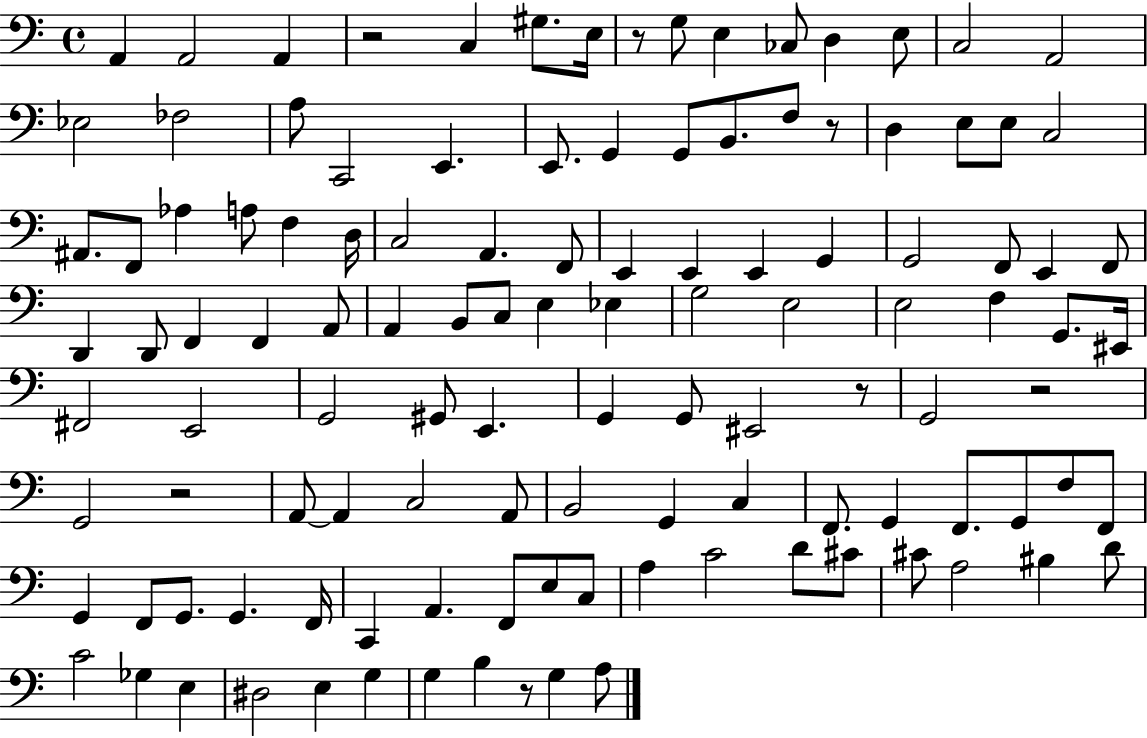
X:1
T:
M:C
L:1/8
K:C clef=bass
A,,2 A,,4 A,,2 | z4 C,2 ^G,3/2 E,/2 | z G, E,2 _C, D,2 E, | C,4 A,,4 |
_E,4 _F,4 | A, C,,4 E,,3 | E,,3/2 G,,2 G,, B,,3/2 F, z | D,2 E, E, C,4 |
^A,,3/2 F,, _A,2 =A, F,2 D,/2 | C,4 A,,3 F,, | E,,2 E,,2 E,,2 G,,2 | G,,4 F,, E,,2 F,, |
D,,2 D,, F,,2 F,,2 A,, | A,,2 B,, C, E,2 _E,2 | G,4 E,4 | E,4 F,2 G,,3/2 ^E,,/2 |
^F,,4 E,,4 | G,,4 ^G,, E,,3 | G,,2 G,, ^E,,4 z | G,,4 z4 |
G,,4 z4 | A,,- A,,2 C,4 A,, | B,,4 G,,2 C,2 | F,,3/2 G,,2 F,,3/2 G,, F, F,, |
G,,2 F,, G,,3/2 G,,3 F,,/2 | C,,2 A,,3 F,, E, C, | A,2 C4 D ^C | ^C A,4 ^B,2 D |
C4 _G,2 E,2 | ^D,4 E,2 G,2 | G,2 B,2 z G,2 A, |]